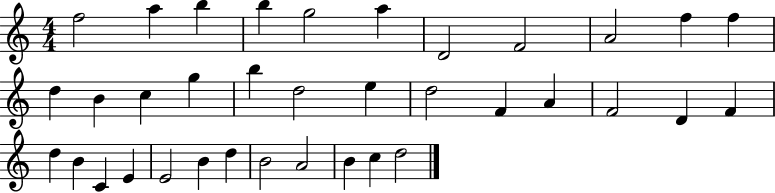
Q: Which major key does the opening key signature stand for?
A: C major